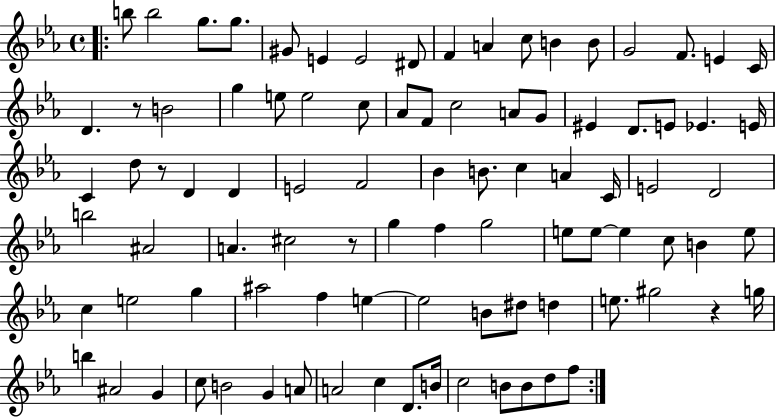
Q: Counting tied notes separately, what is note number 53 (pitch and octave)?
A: G5